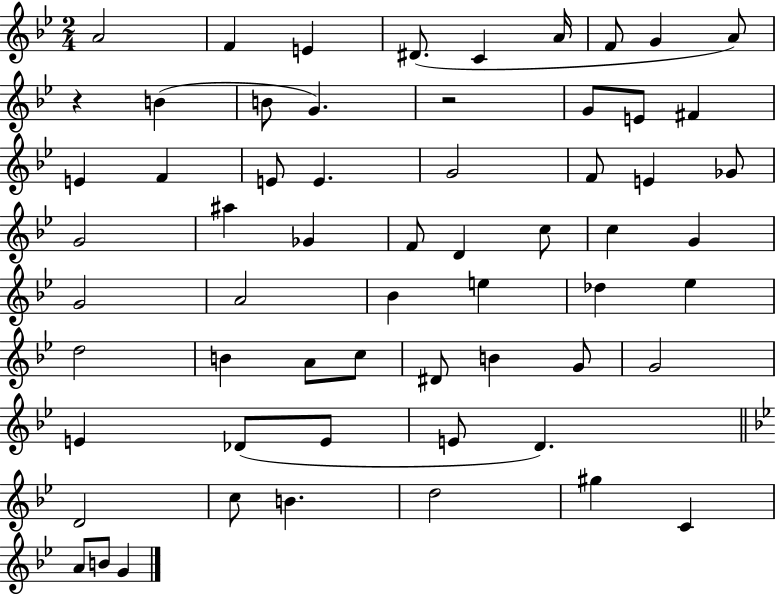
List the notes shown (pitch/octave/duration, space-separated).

A4/h F4/q E4/q D#4/e. C4/q A4/s F4/e G4/q A4/e R/q B4/q B4/e G4/q. R/h G4/e E4/e F#4/q E4/q F4/q E4/e E4/q. G4/h F4/e E4/q Gb4/e G4/h A#5/q Gb4/q F4/e D4/q C5/e C5/q G4/q G4/h A4/h Bb4/q E5/q Db5/q Eb5/q D5/h B4/q A4/e C5/e D#4/e B4/q G4/e G4/h E4/q Db4/e E4/e E4/e D4/q. D4/h C5/e B4/q. D5/h G#5/q C4/q A4/e B4/e G4/q